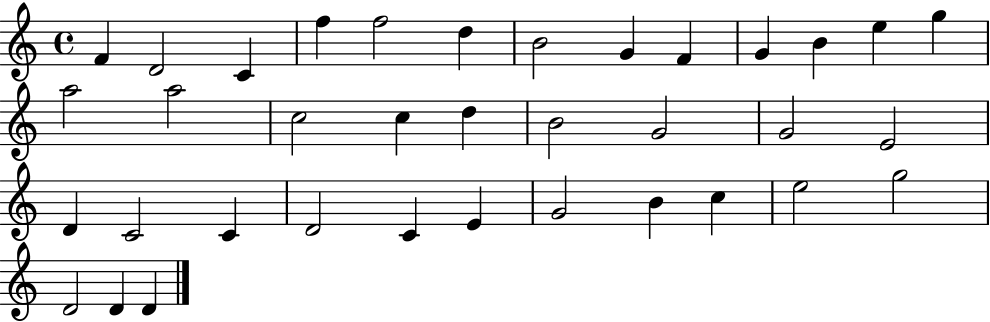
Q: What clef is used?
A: treble